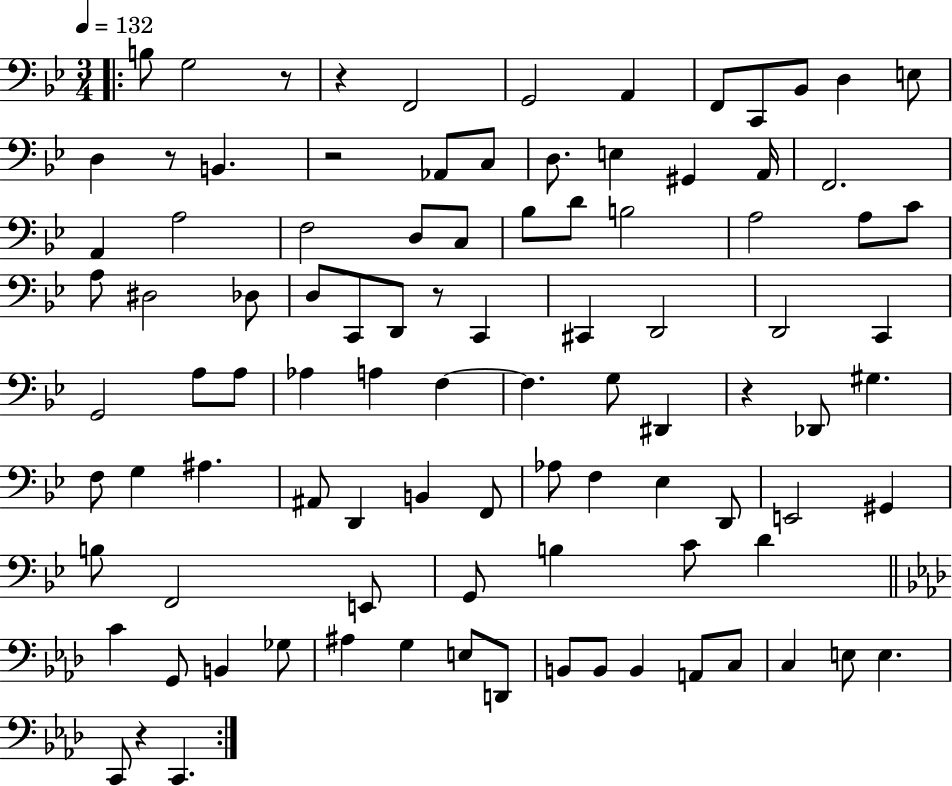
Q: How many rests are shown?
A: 7